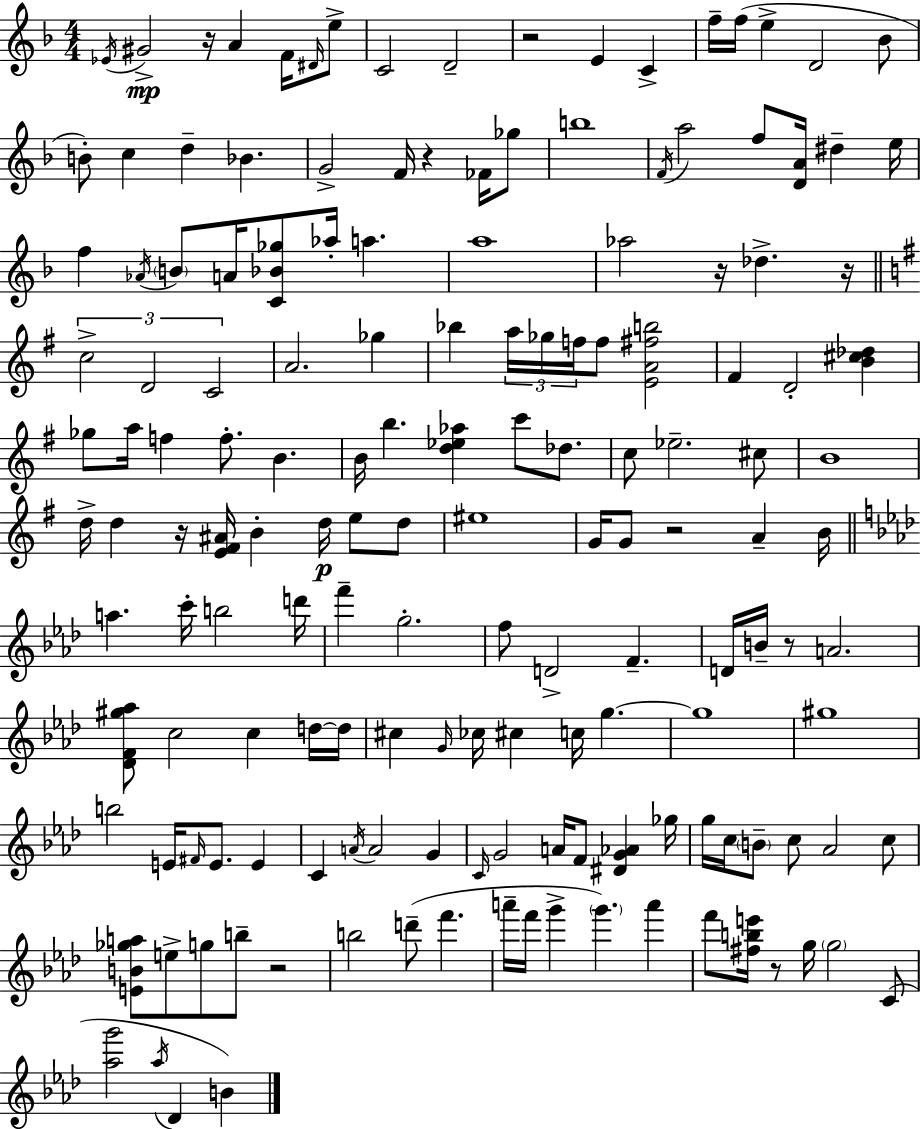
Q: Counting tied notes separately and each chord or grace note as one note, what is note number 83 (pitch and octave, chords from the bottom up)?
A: B5